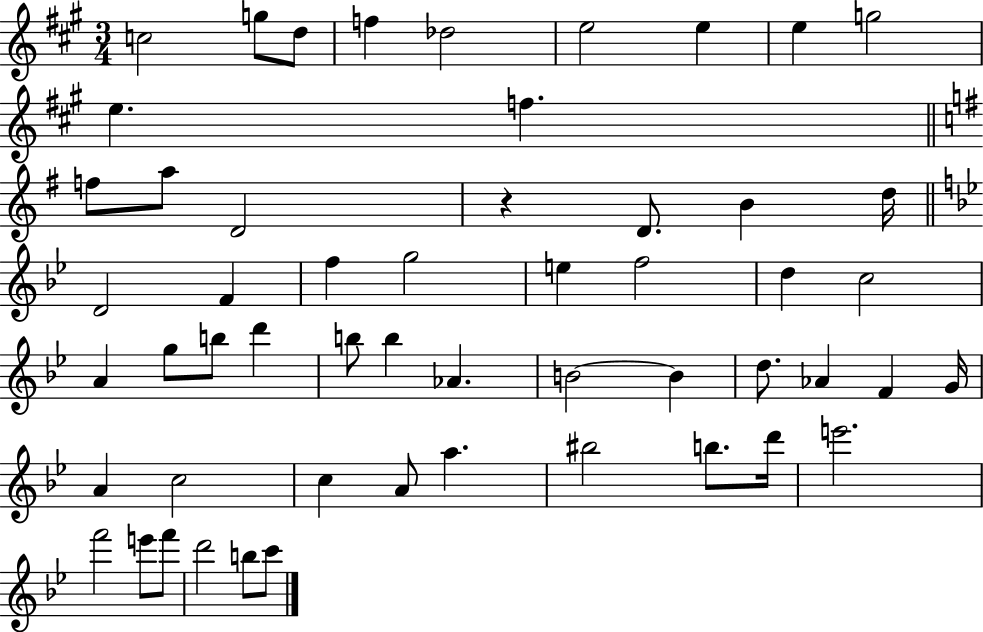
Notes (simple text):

C5/h G5/e D5/e F5/q Db5/h E5/h E5/q E5/q G5/h E5/q. F5/q. F5/e A5/e D4/h R/q D4/e. B4/q D5/s D4/h F4/q F5/q G5/h E5/q F5/h D5/q C5/h A4/q G5/e B5/e D6/q B5/e B5/q Ab4/q. B4/h B4/q D5/e. Ab4/q F4/q G4/s A4/q C5/h C5/q A4/e A5/q. B#5/h B5/e. D6/s E6/h. F6/h E6/e F6/e D6/h B5/e C6/e